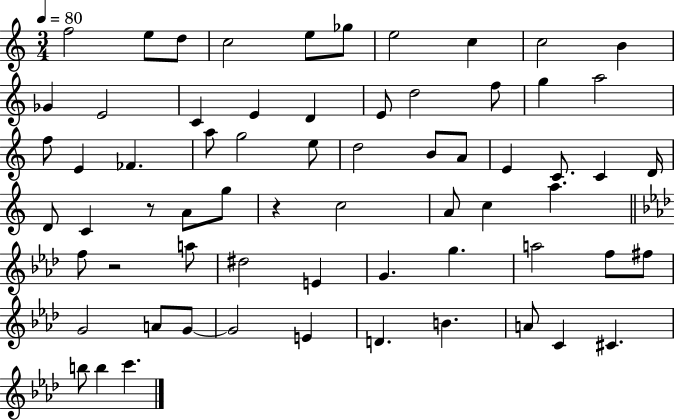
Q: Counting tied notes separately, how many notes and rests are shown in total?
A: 66